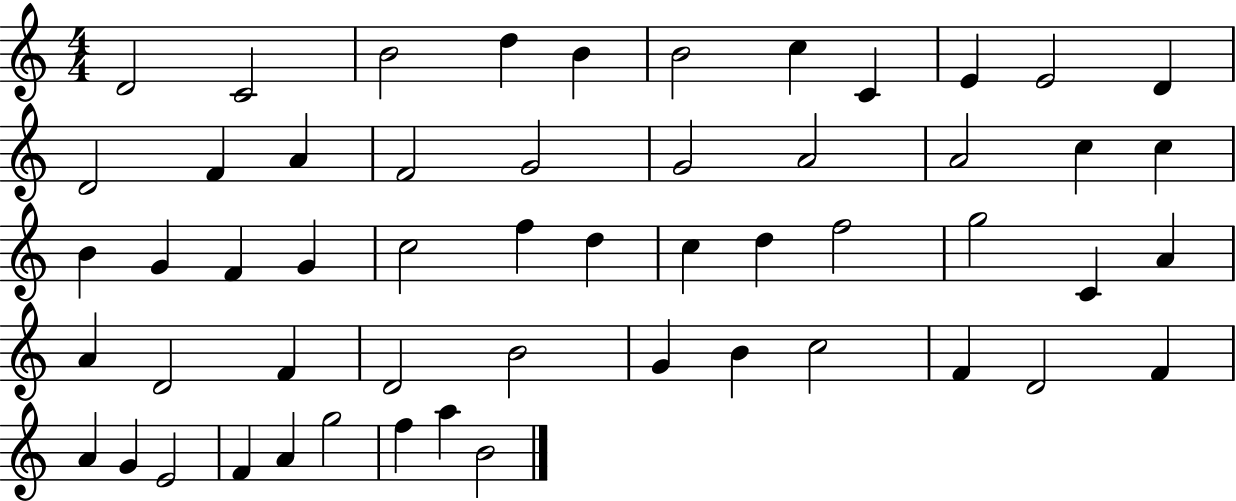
D4/h C4/h B4/h D5/q B4/q B4/h C5/q C4/q E4/q E4/h D4/q D4/h F4/q A4/q F4/h G4/h G4/h A4/h A4/h C5/q C5/q B4/q G4/q F4/q G4/q C5/h F5/q D5/q C5/q D5/q F5/h G5/h C4/q A4/q A4/q D4/h F4/q D4/h B4/h G4/q B4/q C5/h F4/q D4/h F4/q A4/q G4/q E4/h F4/q A4/q G5/h F5/q A5/q B4/h